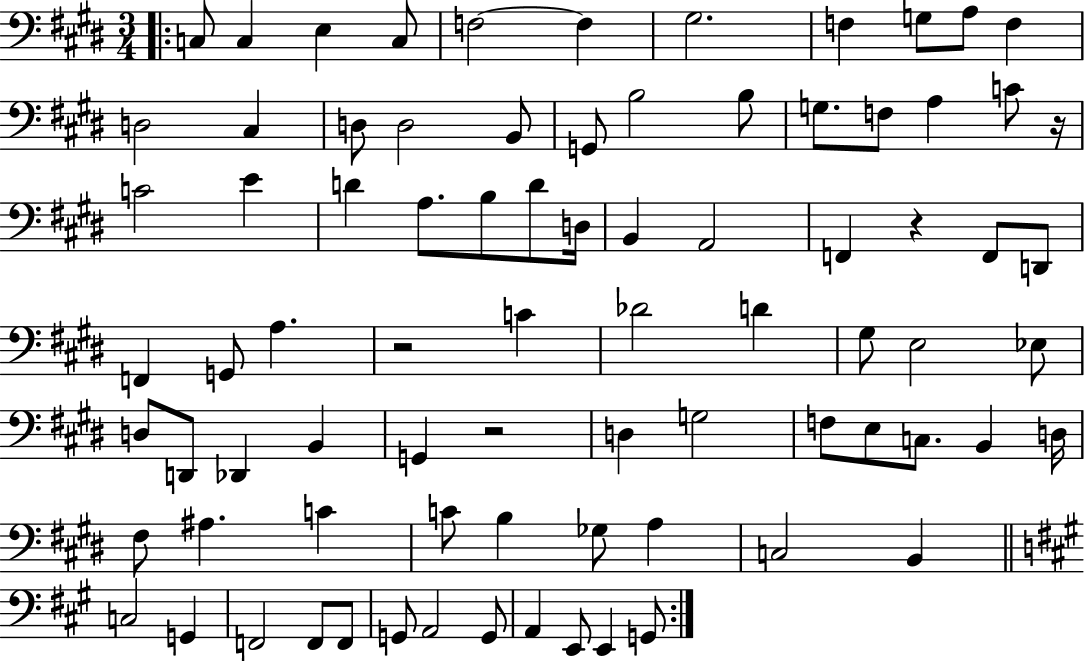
{
  \clef bass
  \numericTimeSignature
  \time 3/4
  \key e \major
  \repeat volta 2 { \bar ".|:" c8 c4 e4 c8 | f2~ f4 | gis2. | f4 g8 a8 f4 | \break d2 cis4 | d8 d2 b,8 | g,8 b2 b8 | g8. f8 a4 c'8 r16 | \break c'2 e'4 | d'4 a8. b8 d'8 d16 | b,4 a,2 | f,4 r4 f,8 d,8 | \break f,4 g,8 a4. | r2 c'4 | des'2 d'4 | gis8 e2 ees8 | \break d8 d,8 des,4 b,4 | g,4 r2 | d4 g2 | f8 e8 c8. b,4 d16 | \break fis8 ais4. c'4 | c'8 b4 ges8 a4 | c2 b,4 | \bar "||" \break \key a \major c2 g,4 | f,2 f,8 f,8 | g,8 a,2 g,8 | a,4 e,8 e,4 g,8 | \break }
}